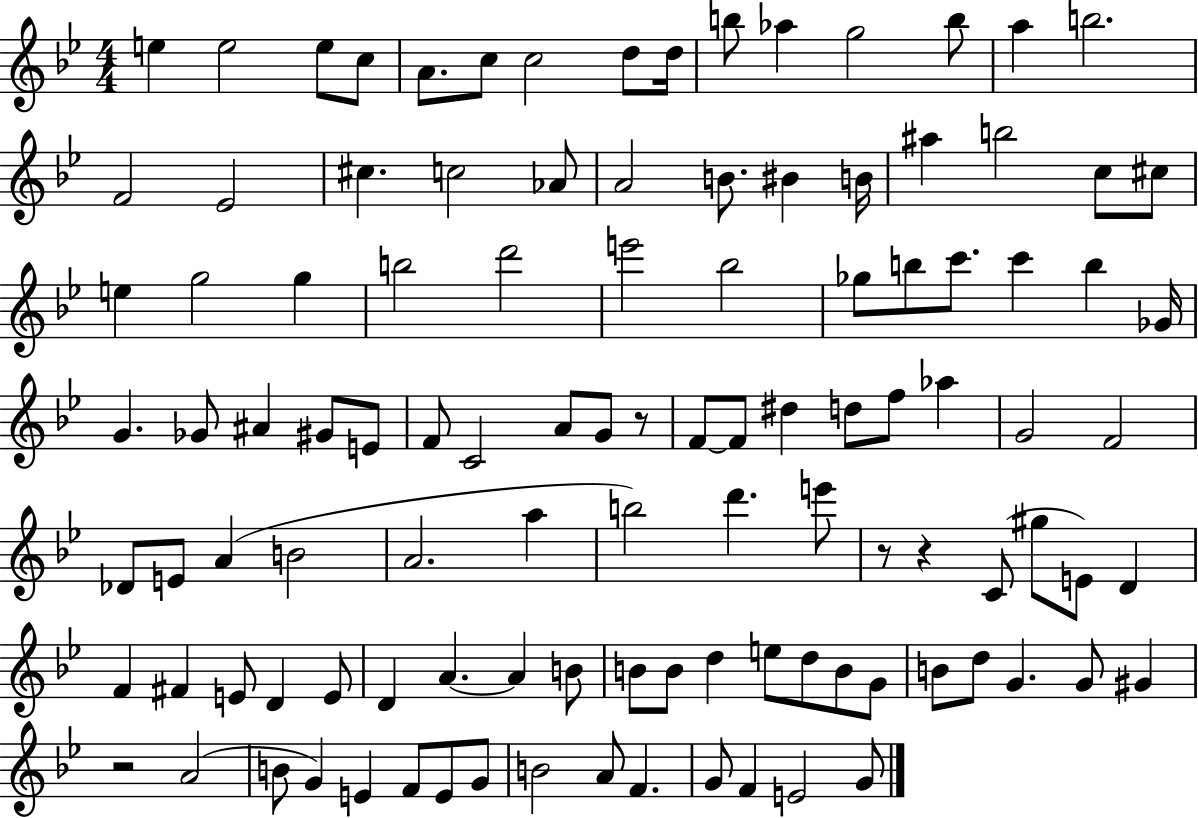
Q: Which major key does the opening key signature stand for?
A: Bb major